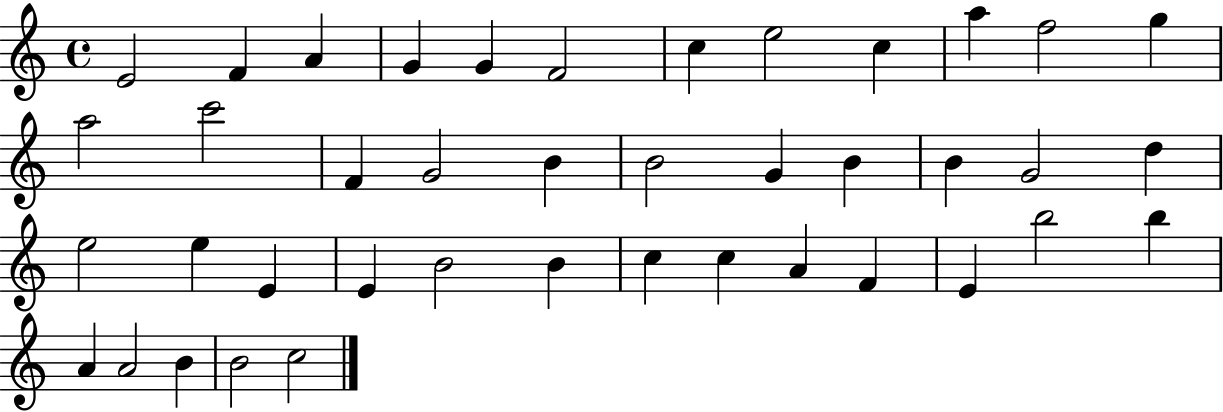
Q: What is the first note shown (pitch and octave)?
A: E4